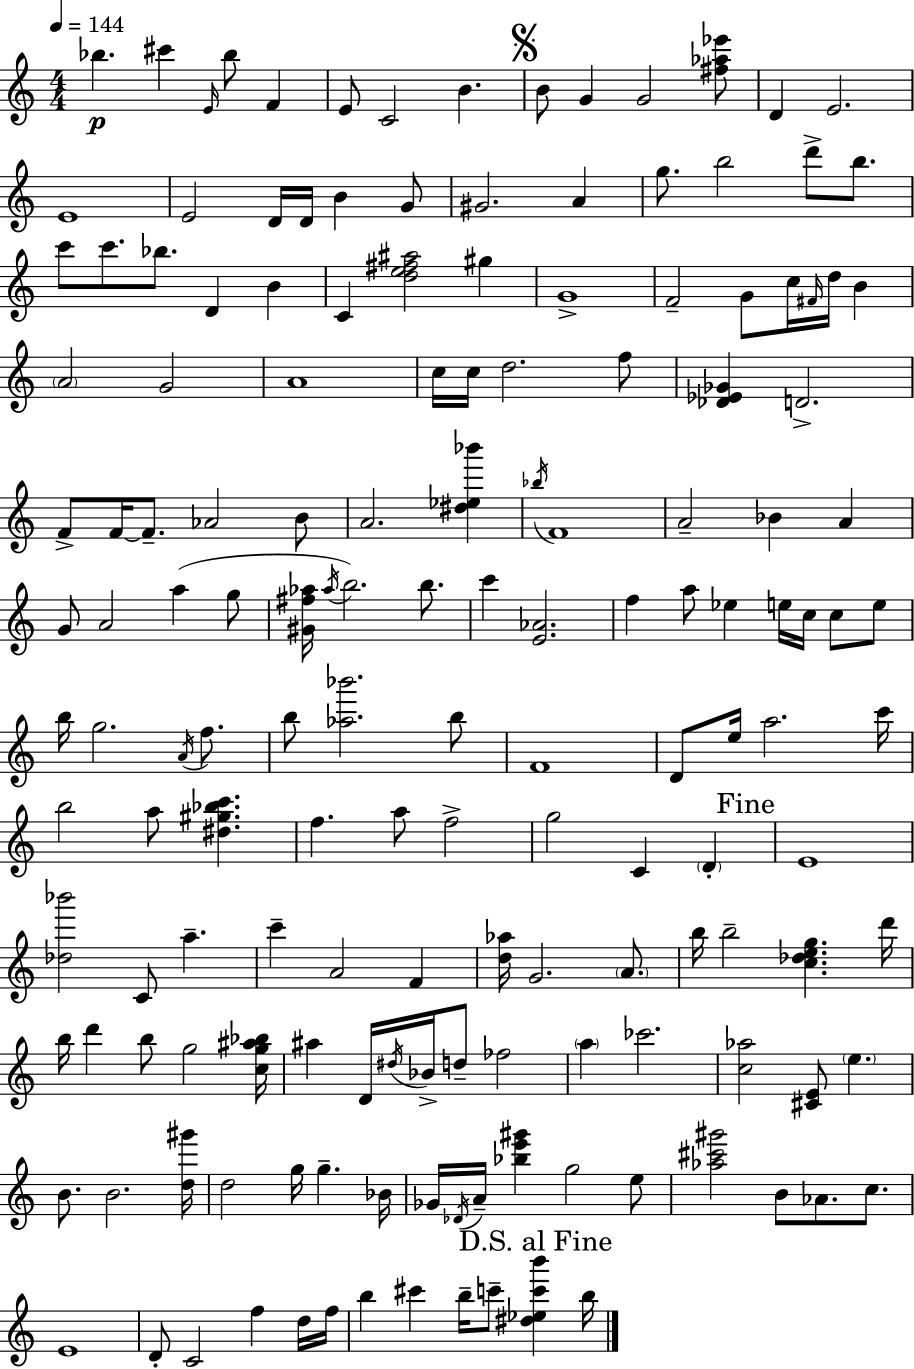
Bb5/q. C#6/q {E4/s} Bb5/e F4/q E4/e C4/h B4/q. B4/e G4/q G4/h [F#5,Ab5,Eb6]/e D4/q E4/h. E4/w E4/h D4/s D4/s B4/q G4/e G#4/h. A4/q G5/e. B5/h D6/e B5/e. C6/e C6/e. Bb5/e. D4/q B4/q C4/q [D5,E5,F#5,A#5]/h G#5/q G4/w F4/h G4/e C5/s {F#4/s} D5/s B4/q A4/h G4/h A4/w C5/s C5/s D5/h. F5/e [Db4,Eb4,Gb4]/q D4/h. F4/e F4/s F4/e. Ab4/h B4/e A4/h. [D#5,Eb5,Bb6]/q {Bb5/s} F4/w A4/h Bb4/q A4/q G4/e A4/h A5/q G5/e [G#4,F#5,Ab5]/s {Ab5/s} B5/h. B5/e. C6/q [E4,Ab4]/h. F5/q A5/e Eb5/q E5/s C5/s C5/e E5/e B5/s G5/h. {A4/s} F5/e. B5/e [Ab5,Bb6]/h. B5/e F4/w D4/e E5/s A5/h. C6/s B5/h A5/e [D#5,G#5,Bb5,C6]/q. F5/q. A5/e F5/h G5/h C4/q D4/q E4/w [Db5,Bb6]/h C4/e A5/q. C6/q A4/h F4/q [D5,Ab5]/s G4/h. A4/e. B5/s B5/h [C5,Db5,E5,G5]/q. D6/s B5/s D6/q B5/e G5/h [C5,G5,A#5,Bb5]/s A#5/q D4/s {D#5/s} Bb4/s D5/e Fb5/h A5/q Cb6/h. [C5,Ab5]/h [C#4,E4]/e E5/q. B4/e. B4/h. [D5,G#6]/s D5/h G5/s G5/q. Bb4/s Gb4/s {Db4/s} A4/s [Bb5,E6,G#6]/q G5/h E5/e [Ab5,C#6,G#6]/h B4/e Ab4/e. C5/e. E4/w D4/e C4/h F5/q D5/s F5/s B5/q C#6/q B5/s C6/e [D#5,Eb5,C6,B6]/q B5/s